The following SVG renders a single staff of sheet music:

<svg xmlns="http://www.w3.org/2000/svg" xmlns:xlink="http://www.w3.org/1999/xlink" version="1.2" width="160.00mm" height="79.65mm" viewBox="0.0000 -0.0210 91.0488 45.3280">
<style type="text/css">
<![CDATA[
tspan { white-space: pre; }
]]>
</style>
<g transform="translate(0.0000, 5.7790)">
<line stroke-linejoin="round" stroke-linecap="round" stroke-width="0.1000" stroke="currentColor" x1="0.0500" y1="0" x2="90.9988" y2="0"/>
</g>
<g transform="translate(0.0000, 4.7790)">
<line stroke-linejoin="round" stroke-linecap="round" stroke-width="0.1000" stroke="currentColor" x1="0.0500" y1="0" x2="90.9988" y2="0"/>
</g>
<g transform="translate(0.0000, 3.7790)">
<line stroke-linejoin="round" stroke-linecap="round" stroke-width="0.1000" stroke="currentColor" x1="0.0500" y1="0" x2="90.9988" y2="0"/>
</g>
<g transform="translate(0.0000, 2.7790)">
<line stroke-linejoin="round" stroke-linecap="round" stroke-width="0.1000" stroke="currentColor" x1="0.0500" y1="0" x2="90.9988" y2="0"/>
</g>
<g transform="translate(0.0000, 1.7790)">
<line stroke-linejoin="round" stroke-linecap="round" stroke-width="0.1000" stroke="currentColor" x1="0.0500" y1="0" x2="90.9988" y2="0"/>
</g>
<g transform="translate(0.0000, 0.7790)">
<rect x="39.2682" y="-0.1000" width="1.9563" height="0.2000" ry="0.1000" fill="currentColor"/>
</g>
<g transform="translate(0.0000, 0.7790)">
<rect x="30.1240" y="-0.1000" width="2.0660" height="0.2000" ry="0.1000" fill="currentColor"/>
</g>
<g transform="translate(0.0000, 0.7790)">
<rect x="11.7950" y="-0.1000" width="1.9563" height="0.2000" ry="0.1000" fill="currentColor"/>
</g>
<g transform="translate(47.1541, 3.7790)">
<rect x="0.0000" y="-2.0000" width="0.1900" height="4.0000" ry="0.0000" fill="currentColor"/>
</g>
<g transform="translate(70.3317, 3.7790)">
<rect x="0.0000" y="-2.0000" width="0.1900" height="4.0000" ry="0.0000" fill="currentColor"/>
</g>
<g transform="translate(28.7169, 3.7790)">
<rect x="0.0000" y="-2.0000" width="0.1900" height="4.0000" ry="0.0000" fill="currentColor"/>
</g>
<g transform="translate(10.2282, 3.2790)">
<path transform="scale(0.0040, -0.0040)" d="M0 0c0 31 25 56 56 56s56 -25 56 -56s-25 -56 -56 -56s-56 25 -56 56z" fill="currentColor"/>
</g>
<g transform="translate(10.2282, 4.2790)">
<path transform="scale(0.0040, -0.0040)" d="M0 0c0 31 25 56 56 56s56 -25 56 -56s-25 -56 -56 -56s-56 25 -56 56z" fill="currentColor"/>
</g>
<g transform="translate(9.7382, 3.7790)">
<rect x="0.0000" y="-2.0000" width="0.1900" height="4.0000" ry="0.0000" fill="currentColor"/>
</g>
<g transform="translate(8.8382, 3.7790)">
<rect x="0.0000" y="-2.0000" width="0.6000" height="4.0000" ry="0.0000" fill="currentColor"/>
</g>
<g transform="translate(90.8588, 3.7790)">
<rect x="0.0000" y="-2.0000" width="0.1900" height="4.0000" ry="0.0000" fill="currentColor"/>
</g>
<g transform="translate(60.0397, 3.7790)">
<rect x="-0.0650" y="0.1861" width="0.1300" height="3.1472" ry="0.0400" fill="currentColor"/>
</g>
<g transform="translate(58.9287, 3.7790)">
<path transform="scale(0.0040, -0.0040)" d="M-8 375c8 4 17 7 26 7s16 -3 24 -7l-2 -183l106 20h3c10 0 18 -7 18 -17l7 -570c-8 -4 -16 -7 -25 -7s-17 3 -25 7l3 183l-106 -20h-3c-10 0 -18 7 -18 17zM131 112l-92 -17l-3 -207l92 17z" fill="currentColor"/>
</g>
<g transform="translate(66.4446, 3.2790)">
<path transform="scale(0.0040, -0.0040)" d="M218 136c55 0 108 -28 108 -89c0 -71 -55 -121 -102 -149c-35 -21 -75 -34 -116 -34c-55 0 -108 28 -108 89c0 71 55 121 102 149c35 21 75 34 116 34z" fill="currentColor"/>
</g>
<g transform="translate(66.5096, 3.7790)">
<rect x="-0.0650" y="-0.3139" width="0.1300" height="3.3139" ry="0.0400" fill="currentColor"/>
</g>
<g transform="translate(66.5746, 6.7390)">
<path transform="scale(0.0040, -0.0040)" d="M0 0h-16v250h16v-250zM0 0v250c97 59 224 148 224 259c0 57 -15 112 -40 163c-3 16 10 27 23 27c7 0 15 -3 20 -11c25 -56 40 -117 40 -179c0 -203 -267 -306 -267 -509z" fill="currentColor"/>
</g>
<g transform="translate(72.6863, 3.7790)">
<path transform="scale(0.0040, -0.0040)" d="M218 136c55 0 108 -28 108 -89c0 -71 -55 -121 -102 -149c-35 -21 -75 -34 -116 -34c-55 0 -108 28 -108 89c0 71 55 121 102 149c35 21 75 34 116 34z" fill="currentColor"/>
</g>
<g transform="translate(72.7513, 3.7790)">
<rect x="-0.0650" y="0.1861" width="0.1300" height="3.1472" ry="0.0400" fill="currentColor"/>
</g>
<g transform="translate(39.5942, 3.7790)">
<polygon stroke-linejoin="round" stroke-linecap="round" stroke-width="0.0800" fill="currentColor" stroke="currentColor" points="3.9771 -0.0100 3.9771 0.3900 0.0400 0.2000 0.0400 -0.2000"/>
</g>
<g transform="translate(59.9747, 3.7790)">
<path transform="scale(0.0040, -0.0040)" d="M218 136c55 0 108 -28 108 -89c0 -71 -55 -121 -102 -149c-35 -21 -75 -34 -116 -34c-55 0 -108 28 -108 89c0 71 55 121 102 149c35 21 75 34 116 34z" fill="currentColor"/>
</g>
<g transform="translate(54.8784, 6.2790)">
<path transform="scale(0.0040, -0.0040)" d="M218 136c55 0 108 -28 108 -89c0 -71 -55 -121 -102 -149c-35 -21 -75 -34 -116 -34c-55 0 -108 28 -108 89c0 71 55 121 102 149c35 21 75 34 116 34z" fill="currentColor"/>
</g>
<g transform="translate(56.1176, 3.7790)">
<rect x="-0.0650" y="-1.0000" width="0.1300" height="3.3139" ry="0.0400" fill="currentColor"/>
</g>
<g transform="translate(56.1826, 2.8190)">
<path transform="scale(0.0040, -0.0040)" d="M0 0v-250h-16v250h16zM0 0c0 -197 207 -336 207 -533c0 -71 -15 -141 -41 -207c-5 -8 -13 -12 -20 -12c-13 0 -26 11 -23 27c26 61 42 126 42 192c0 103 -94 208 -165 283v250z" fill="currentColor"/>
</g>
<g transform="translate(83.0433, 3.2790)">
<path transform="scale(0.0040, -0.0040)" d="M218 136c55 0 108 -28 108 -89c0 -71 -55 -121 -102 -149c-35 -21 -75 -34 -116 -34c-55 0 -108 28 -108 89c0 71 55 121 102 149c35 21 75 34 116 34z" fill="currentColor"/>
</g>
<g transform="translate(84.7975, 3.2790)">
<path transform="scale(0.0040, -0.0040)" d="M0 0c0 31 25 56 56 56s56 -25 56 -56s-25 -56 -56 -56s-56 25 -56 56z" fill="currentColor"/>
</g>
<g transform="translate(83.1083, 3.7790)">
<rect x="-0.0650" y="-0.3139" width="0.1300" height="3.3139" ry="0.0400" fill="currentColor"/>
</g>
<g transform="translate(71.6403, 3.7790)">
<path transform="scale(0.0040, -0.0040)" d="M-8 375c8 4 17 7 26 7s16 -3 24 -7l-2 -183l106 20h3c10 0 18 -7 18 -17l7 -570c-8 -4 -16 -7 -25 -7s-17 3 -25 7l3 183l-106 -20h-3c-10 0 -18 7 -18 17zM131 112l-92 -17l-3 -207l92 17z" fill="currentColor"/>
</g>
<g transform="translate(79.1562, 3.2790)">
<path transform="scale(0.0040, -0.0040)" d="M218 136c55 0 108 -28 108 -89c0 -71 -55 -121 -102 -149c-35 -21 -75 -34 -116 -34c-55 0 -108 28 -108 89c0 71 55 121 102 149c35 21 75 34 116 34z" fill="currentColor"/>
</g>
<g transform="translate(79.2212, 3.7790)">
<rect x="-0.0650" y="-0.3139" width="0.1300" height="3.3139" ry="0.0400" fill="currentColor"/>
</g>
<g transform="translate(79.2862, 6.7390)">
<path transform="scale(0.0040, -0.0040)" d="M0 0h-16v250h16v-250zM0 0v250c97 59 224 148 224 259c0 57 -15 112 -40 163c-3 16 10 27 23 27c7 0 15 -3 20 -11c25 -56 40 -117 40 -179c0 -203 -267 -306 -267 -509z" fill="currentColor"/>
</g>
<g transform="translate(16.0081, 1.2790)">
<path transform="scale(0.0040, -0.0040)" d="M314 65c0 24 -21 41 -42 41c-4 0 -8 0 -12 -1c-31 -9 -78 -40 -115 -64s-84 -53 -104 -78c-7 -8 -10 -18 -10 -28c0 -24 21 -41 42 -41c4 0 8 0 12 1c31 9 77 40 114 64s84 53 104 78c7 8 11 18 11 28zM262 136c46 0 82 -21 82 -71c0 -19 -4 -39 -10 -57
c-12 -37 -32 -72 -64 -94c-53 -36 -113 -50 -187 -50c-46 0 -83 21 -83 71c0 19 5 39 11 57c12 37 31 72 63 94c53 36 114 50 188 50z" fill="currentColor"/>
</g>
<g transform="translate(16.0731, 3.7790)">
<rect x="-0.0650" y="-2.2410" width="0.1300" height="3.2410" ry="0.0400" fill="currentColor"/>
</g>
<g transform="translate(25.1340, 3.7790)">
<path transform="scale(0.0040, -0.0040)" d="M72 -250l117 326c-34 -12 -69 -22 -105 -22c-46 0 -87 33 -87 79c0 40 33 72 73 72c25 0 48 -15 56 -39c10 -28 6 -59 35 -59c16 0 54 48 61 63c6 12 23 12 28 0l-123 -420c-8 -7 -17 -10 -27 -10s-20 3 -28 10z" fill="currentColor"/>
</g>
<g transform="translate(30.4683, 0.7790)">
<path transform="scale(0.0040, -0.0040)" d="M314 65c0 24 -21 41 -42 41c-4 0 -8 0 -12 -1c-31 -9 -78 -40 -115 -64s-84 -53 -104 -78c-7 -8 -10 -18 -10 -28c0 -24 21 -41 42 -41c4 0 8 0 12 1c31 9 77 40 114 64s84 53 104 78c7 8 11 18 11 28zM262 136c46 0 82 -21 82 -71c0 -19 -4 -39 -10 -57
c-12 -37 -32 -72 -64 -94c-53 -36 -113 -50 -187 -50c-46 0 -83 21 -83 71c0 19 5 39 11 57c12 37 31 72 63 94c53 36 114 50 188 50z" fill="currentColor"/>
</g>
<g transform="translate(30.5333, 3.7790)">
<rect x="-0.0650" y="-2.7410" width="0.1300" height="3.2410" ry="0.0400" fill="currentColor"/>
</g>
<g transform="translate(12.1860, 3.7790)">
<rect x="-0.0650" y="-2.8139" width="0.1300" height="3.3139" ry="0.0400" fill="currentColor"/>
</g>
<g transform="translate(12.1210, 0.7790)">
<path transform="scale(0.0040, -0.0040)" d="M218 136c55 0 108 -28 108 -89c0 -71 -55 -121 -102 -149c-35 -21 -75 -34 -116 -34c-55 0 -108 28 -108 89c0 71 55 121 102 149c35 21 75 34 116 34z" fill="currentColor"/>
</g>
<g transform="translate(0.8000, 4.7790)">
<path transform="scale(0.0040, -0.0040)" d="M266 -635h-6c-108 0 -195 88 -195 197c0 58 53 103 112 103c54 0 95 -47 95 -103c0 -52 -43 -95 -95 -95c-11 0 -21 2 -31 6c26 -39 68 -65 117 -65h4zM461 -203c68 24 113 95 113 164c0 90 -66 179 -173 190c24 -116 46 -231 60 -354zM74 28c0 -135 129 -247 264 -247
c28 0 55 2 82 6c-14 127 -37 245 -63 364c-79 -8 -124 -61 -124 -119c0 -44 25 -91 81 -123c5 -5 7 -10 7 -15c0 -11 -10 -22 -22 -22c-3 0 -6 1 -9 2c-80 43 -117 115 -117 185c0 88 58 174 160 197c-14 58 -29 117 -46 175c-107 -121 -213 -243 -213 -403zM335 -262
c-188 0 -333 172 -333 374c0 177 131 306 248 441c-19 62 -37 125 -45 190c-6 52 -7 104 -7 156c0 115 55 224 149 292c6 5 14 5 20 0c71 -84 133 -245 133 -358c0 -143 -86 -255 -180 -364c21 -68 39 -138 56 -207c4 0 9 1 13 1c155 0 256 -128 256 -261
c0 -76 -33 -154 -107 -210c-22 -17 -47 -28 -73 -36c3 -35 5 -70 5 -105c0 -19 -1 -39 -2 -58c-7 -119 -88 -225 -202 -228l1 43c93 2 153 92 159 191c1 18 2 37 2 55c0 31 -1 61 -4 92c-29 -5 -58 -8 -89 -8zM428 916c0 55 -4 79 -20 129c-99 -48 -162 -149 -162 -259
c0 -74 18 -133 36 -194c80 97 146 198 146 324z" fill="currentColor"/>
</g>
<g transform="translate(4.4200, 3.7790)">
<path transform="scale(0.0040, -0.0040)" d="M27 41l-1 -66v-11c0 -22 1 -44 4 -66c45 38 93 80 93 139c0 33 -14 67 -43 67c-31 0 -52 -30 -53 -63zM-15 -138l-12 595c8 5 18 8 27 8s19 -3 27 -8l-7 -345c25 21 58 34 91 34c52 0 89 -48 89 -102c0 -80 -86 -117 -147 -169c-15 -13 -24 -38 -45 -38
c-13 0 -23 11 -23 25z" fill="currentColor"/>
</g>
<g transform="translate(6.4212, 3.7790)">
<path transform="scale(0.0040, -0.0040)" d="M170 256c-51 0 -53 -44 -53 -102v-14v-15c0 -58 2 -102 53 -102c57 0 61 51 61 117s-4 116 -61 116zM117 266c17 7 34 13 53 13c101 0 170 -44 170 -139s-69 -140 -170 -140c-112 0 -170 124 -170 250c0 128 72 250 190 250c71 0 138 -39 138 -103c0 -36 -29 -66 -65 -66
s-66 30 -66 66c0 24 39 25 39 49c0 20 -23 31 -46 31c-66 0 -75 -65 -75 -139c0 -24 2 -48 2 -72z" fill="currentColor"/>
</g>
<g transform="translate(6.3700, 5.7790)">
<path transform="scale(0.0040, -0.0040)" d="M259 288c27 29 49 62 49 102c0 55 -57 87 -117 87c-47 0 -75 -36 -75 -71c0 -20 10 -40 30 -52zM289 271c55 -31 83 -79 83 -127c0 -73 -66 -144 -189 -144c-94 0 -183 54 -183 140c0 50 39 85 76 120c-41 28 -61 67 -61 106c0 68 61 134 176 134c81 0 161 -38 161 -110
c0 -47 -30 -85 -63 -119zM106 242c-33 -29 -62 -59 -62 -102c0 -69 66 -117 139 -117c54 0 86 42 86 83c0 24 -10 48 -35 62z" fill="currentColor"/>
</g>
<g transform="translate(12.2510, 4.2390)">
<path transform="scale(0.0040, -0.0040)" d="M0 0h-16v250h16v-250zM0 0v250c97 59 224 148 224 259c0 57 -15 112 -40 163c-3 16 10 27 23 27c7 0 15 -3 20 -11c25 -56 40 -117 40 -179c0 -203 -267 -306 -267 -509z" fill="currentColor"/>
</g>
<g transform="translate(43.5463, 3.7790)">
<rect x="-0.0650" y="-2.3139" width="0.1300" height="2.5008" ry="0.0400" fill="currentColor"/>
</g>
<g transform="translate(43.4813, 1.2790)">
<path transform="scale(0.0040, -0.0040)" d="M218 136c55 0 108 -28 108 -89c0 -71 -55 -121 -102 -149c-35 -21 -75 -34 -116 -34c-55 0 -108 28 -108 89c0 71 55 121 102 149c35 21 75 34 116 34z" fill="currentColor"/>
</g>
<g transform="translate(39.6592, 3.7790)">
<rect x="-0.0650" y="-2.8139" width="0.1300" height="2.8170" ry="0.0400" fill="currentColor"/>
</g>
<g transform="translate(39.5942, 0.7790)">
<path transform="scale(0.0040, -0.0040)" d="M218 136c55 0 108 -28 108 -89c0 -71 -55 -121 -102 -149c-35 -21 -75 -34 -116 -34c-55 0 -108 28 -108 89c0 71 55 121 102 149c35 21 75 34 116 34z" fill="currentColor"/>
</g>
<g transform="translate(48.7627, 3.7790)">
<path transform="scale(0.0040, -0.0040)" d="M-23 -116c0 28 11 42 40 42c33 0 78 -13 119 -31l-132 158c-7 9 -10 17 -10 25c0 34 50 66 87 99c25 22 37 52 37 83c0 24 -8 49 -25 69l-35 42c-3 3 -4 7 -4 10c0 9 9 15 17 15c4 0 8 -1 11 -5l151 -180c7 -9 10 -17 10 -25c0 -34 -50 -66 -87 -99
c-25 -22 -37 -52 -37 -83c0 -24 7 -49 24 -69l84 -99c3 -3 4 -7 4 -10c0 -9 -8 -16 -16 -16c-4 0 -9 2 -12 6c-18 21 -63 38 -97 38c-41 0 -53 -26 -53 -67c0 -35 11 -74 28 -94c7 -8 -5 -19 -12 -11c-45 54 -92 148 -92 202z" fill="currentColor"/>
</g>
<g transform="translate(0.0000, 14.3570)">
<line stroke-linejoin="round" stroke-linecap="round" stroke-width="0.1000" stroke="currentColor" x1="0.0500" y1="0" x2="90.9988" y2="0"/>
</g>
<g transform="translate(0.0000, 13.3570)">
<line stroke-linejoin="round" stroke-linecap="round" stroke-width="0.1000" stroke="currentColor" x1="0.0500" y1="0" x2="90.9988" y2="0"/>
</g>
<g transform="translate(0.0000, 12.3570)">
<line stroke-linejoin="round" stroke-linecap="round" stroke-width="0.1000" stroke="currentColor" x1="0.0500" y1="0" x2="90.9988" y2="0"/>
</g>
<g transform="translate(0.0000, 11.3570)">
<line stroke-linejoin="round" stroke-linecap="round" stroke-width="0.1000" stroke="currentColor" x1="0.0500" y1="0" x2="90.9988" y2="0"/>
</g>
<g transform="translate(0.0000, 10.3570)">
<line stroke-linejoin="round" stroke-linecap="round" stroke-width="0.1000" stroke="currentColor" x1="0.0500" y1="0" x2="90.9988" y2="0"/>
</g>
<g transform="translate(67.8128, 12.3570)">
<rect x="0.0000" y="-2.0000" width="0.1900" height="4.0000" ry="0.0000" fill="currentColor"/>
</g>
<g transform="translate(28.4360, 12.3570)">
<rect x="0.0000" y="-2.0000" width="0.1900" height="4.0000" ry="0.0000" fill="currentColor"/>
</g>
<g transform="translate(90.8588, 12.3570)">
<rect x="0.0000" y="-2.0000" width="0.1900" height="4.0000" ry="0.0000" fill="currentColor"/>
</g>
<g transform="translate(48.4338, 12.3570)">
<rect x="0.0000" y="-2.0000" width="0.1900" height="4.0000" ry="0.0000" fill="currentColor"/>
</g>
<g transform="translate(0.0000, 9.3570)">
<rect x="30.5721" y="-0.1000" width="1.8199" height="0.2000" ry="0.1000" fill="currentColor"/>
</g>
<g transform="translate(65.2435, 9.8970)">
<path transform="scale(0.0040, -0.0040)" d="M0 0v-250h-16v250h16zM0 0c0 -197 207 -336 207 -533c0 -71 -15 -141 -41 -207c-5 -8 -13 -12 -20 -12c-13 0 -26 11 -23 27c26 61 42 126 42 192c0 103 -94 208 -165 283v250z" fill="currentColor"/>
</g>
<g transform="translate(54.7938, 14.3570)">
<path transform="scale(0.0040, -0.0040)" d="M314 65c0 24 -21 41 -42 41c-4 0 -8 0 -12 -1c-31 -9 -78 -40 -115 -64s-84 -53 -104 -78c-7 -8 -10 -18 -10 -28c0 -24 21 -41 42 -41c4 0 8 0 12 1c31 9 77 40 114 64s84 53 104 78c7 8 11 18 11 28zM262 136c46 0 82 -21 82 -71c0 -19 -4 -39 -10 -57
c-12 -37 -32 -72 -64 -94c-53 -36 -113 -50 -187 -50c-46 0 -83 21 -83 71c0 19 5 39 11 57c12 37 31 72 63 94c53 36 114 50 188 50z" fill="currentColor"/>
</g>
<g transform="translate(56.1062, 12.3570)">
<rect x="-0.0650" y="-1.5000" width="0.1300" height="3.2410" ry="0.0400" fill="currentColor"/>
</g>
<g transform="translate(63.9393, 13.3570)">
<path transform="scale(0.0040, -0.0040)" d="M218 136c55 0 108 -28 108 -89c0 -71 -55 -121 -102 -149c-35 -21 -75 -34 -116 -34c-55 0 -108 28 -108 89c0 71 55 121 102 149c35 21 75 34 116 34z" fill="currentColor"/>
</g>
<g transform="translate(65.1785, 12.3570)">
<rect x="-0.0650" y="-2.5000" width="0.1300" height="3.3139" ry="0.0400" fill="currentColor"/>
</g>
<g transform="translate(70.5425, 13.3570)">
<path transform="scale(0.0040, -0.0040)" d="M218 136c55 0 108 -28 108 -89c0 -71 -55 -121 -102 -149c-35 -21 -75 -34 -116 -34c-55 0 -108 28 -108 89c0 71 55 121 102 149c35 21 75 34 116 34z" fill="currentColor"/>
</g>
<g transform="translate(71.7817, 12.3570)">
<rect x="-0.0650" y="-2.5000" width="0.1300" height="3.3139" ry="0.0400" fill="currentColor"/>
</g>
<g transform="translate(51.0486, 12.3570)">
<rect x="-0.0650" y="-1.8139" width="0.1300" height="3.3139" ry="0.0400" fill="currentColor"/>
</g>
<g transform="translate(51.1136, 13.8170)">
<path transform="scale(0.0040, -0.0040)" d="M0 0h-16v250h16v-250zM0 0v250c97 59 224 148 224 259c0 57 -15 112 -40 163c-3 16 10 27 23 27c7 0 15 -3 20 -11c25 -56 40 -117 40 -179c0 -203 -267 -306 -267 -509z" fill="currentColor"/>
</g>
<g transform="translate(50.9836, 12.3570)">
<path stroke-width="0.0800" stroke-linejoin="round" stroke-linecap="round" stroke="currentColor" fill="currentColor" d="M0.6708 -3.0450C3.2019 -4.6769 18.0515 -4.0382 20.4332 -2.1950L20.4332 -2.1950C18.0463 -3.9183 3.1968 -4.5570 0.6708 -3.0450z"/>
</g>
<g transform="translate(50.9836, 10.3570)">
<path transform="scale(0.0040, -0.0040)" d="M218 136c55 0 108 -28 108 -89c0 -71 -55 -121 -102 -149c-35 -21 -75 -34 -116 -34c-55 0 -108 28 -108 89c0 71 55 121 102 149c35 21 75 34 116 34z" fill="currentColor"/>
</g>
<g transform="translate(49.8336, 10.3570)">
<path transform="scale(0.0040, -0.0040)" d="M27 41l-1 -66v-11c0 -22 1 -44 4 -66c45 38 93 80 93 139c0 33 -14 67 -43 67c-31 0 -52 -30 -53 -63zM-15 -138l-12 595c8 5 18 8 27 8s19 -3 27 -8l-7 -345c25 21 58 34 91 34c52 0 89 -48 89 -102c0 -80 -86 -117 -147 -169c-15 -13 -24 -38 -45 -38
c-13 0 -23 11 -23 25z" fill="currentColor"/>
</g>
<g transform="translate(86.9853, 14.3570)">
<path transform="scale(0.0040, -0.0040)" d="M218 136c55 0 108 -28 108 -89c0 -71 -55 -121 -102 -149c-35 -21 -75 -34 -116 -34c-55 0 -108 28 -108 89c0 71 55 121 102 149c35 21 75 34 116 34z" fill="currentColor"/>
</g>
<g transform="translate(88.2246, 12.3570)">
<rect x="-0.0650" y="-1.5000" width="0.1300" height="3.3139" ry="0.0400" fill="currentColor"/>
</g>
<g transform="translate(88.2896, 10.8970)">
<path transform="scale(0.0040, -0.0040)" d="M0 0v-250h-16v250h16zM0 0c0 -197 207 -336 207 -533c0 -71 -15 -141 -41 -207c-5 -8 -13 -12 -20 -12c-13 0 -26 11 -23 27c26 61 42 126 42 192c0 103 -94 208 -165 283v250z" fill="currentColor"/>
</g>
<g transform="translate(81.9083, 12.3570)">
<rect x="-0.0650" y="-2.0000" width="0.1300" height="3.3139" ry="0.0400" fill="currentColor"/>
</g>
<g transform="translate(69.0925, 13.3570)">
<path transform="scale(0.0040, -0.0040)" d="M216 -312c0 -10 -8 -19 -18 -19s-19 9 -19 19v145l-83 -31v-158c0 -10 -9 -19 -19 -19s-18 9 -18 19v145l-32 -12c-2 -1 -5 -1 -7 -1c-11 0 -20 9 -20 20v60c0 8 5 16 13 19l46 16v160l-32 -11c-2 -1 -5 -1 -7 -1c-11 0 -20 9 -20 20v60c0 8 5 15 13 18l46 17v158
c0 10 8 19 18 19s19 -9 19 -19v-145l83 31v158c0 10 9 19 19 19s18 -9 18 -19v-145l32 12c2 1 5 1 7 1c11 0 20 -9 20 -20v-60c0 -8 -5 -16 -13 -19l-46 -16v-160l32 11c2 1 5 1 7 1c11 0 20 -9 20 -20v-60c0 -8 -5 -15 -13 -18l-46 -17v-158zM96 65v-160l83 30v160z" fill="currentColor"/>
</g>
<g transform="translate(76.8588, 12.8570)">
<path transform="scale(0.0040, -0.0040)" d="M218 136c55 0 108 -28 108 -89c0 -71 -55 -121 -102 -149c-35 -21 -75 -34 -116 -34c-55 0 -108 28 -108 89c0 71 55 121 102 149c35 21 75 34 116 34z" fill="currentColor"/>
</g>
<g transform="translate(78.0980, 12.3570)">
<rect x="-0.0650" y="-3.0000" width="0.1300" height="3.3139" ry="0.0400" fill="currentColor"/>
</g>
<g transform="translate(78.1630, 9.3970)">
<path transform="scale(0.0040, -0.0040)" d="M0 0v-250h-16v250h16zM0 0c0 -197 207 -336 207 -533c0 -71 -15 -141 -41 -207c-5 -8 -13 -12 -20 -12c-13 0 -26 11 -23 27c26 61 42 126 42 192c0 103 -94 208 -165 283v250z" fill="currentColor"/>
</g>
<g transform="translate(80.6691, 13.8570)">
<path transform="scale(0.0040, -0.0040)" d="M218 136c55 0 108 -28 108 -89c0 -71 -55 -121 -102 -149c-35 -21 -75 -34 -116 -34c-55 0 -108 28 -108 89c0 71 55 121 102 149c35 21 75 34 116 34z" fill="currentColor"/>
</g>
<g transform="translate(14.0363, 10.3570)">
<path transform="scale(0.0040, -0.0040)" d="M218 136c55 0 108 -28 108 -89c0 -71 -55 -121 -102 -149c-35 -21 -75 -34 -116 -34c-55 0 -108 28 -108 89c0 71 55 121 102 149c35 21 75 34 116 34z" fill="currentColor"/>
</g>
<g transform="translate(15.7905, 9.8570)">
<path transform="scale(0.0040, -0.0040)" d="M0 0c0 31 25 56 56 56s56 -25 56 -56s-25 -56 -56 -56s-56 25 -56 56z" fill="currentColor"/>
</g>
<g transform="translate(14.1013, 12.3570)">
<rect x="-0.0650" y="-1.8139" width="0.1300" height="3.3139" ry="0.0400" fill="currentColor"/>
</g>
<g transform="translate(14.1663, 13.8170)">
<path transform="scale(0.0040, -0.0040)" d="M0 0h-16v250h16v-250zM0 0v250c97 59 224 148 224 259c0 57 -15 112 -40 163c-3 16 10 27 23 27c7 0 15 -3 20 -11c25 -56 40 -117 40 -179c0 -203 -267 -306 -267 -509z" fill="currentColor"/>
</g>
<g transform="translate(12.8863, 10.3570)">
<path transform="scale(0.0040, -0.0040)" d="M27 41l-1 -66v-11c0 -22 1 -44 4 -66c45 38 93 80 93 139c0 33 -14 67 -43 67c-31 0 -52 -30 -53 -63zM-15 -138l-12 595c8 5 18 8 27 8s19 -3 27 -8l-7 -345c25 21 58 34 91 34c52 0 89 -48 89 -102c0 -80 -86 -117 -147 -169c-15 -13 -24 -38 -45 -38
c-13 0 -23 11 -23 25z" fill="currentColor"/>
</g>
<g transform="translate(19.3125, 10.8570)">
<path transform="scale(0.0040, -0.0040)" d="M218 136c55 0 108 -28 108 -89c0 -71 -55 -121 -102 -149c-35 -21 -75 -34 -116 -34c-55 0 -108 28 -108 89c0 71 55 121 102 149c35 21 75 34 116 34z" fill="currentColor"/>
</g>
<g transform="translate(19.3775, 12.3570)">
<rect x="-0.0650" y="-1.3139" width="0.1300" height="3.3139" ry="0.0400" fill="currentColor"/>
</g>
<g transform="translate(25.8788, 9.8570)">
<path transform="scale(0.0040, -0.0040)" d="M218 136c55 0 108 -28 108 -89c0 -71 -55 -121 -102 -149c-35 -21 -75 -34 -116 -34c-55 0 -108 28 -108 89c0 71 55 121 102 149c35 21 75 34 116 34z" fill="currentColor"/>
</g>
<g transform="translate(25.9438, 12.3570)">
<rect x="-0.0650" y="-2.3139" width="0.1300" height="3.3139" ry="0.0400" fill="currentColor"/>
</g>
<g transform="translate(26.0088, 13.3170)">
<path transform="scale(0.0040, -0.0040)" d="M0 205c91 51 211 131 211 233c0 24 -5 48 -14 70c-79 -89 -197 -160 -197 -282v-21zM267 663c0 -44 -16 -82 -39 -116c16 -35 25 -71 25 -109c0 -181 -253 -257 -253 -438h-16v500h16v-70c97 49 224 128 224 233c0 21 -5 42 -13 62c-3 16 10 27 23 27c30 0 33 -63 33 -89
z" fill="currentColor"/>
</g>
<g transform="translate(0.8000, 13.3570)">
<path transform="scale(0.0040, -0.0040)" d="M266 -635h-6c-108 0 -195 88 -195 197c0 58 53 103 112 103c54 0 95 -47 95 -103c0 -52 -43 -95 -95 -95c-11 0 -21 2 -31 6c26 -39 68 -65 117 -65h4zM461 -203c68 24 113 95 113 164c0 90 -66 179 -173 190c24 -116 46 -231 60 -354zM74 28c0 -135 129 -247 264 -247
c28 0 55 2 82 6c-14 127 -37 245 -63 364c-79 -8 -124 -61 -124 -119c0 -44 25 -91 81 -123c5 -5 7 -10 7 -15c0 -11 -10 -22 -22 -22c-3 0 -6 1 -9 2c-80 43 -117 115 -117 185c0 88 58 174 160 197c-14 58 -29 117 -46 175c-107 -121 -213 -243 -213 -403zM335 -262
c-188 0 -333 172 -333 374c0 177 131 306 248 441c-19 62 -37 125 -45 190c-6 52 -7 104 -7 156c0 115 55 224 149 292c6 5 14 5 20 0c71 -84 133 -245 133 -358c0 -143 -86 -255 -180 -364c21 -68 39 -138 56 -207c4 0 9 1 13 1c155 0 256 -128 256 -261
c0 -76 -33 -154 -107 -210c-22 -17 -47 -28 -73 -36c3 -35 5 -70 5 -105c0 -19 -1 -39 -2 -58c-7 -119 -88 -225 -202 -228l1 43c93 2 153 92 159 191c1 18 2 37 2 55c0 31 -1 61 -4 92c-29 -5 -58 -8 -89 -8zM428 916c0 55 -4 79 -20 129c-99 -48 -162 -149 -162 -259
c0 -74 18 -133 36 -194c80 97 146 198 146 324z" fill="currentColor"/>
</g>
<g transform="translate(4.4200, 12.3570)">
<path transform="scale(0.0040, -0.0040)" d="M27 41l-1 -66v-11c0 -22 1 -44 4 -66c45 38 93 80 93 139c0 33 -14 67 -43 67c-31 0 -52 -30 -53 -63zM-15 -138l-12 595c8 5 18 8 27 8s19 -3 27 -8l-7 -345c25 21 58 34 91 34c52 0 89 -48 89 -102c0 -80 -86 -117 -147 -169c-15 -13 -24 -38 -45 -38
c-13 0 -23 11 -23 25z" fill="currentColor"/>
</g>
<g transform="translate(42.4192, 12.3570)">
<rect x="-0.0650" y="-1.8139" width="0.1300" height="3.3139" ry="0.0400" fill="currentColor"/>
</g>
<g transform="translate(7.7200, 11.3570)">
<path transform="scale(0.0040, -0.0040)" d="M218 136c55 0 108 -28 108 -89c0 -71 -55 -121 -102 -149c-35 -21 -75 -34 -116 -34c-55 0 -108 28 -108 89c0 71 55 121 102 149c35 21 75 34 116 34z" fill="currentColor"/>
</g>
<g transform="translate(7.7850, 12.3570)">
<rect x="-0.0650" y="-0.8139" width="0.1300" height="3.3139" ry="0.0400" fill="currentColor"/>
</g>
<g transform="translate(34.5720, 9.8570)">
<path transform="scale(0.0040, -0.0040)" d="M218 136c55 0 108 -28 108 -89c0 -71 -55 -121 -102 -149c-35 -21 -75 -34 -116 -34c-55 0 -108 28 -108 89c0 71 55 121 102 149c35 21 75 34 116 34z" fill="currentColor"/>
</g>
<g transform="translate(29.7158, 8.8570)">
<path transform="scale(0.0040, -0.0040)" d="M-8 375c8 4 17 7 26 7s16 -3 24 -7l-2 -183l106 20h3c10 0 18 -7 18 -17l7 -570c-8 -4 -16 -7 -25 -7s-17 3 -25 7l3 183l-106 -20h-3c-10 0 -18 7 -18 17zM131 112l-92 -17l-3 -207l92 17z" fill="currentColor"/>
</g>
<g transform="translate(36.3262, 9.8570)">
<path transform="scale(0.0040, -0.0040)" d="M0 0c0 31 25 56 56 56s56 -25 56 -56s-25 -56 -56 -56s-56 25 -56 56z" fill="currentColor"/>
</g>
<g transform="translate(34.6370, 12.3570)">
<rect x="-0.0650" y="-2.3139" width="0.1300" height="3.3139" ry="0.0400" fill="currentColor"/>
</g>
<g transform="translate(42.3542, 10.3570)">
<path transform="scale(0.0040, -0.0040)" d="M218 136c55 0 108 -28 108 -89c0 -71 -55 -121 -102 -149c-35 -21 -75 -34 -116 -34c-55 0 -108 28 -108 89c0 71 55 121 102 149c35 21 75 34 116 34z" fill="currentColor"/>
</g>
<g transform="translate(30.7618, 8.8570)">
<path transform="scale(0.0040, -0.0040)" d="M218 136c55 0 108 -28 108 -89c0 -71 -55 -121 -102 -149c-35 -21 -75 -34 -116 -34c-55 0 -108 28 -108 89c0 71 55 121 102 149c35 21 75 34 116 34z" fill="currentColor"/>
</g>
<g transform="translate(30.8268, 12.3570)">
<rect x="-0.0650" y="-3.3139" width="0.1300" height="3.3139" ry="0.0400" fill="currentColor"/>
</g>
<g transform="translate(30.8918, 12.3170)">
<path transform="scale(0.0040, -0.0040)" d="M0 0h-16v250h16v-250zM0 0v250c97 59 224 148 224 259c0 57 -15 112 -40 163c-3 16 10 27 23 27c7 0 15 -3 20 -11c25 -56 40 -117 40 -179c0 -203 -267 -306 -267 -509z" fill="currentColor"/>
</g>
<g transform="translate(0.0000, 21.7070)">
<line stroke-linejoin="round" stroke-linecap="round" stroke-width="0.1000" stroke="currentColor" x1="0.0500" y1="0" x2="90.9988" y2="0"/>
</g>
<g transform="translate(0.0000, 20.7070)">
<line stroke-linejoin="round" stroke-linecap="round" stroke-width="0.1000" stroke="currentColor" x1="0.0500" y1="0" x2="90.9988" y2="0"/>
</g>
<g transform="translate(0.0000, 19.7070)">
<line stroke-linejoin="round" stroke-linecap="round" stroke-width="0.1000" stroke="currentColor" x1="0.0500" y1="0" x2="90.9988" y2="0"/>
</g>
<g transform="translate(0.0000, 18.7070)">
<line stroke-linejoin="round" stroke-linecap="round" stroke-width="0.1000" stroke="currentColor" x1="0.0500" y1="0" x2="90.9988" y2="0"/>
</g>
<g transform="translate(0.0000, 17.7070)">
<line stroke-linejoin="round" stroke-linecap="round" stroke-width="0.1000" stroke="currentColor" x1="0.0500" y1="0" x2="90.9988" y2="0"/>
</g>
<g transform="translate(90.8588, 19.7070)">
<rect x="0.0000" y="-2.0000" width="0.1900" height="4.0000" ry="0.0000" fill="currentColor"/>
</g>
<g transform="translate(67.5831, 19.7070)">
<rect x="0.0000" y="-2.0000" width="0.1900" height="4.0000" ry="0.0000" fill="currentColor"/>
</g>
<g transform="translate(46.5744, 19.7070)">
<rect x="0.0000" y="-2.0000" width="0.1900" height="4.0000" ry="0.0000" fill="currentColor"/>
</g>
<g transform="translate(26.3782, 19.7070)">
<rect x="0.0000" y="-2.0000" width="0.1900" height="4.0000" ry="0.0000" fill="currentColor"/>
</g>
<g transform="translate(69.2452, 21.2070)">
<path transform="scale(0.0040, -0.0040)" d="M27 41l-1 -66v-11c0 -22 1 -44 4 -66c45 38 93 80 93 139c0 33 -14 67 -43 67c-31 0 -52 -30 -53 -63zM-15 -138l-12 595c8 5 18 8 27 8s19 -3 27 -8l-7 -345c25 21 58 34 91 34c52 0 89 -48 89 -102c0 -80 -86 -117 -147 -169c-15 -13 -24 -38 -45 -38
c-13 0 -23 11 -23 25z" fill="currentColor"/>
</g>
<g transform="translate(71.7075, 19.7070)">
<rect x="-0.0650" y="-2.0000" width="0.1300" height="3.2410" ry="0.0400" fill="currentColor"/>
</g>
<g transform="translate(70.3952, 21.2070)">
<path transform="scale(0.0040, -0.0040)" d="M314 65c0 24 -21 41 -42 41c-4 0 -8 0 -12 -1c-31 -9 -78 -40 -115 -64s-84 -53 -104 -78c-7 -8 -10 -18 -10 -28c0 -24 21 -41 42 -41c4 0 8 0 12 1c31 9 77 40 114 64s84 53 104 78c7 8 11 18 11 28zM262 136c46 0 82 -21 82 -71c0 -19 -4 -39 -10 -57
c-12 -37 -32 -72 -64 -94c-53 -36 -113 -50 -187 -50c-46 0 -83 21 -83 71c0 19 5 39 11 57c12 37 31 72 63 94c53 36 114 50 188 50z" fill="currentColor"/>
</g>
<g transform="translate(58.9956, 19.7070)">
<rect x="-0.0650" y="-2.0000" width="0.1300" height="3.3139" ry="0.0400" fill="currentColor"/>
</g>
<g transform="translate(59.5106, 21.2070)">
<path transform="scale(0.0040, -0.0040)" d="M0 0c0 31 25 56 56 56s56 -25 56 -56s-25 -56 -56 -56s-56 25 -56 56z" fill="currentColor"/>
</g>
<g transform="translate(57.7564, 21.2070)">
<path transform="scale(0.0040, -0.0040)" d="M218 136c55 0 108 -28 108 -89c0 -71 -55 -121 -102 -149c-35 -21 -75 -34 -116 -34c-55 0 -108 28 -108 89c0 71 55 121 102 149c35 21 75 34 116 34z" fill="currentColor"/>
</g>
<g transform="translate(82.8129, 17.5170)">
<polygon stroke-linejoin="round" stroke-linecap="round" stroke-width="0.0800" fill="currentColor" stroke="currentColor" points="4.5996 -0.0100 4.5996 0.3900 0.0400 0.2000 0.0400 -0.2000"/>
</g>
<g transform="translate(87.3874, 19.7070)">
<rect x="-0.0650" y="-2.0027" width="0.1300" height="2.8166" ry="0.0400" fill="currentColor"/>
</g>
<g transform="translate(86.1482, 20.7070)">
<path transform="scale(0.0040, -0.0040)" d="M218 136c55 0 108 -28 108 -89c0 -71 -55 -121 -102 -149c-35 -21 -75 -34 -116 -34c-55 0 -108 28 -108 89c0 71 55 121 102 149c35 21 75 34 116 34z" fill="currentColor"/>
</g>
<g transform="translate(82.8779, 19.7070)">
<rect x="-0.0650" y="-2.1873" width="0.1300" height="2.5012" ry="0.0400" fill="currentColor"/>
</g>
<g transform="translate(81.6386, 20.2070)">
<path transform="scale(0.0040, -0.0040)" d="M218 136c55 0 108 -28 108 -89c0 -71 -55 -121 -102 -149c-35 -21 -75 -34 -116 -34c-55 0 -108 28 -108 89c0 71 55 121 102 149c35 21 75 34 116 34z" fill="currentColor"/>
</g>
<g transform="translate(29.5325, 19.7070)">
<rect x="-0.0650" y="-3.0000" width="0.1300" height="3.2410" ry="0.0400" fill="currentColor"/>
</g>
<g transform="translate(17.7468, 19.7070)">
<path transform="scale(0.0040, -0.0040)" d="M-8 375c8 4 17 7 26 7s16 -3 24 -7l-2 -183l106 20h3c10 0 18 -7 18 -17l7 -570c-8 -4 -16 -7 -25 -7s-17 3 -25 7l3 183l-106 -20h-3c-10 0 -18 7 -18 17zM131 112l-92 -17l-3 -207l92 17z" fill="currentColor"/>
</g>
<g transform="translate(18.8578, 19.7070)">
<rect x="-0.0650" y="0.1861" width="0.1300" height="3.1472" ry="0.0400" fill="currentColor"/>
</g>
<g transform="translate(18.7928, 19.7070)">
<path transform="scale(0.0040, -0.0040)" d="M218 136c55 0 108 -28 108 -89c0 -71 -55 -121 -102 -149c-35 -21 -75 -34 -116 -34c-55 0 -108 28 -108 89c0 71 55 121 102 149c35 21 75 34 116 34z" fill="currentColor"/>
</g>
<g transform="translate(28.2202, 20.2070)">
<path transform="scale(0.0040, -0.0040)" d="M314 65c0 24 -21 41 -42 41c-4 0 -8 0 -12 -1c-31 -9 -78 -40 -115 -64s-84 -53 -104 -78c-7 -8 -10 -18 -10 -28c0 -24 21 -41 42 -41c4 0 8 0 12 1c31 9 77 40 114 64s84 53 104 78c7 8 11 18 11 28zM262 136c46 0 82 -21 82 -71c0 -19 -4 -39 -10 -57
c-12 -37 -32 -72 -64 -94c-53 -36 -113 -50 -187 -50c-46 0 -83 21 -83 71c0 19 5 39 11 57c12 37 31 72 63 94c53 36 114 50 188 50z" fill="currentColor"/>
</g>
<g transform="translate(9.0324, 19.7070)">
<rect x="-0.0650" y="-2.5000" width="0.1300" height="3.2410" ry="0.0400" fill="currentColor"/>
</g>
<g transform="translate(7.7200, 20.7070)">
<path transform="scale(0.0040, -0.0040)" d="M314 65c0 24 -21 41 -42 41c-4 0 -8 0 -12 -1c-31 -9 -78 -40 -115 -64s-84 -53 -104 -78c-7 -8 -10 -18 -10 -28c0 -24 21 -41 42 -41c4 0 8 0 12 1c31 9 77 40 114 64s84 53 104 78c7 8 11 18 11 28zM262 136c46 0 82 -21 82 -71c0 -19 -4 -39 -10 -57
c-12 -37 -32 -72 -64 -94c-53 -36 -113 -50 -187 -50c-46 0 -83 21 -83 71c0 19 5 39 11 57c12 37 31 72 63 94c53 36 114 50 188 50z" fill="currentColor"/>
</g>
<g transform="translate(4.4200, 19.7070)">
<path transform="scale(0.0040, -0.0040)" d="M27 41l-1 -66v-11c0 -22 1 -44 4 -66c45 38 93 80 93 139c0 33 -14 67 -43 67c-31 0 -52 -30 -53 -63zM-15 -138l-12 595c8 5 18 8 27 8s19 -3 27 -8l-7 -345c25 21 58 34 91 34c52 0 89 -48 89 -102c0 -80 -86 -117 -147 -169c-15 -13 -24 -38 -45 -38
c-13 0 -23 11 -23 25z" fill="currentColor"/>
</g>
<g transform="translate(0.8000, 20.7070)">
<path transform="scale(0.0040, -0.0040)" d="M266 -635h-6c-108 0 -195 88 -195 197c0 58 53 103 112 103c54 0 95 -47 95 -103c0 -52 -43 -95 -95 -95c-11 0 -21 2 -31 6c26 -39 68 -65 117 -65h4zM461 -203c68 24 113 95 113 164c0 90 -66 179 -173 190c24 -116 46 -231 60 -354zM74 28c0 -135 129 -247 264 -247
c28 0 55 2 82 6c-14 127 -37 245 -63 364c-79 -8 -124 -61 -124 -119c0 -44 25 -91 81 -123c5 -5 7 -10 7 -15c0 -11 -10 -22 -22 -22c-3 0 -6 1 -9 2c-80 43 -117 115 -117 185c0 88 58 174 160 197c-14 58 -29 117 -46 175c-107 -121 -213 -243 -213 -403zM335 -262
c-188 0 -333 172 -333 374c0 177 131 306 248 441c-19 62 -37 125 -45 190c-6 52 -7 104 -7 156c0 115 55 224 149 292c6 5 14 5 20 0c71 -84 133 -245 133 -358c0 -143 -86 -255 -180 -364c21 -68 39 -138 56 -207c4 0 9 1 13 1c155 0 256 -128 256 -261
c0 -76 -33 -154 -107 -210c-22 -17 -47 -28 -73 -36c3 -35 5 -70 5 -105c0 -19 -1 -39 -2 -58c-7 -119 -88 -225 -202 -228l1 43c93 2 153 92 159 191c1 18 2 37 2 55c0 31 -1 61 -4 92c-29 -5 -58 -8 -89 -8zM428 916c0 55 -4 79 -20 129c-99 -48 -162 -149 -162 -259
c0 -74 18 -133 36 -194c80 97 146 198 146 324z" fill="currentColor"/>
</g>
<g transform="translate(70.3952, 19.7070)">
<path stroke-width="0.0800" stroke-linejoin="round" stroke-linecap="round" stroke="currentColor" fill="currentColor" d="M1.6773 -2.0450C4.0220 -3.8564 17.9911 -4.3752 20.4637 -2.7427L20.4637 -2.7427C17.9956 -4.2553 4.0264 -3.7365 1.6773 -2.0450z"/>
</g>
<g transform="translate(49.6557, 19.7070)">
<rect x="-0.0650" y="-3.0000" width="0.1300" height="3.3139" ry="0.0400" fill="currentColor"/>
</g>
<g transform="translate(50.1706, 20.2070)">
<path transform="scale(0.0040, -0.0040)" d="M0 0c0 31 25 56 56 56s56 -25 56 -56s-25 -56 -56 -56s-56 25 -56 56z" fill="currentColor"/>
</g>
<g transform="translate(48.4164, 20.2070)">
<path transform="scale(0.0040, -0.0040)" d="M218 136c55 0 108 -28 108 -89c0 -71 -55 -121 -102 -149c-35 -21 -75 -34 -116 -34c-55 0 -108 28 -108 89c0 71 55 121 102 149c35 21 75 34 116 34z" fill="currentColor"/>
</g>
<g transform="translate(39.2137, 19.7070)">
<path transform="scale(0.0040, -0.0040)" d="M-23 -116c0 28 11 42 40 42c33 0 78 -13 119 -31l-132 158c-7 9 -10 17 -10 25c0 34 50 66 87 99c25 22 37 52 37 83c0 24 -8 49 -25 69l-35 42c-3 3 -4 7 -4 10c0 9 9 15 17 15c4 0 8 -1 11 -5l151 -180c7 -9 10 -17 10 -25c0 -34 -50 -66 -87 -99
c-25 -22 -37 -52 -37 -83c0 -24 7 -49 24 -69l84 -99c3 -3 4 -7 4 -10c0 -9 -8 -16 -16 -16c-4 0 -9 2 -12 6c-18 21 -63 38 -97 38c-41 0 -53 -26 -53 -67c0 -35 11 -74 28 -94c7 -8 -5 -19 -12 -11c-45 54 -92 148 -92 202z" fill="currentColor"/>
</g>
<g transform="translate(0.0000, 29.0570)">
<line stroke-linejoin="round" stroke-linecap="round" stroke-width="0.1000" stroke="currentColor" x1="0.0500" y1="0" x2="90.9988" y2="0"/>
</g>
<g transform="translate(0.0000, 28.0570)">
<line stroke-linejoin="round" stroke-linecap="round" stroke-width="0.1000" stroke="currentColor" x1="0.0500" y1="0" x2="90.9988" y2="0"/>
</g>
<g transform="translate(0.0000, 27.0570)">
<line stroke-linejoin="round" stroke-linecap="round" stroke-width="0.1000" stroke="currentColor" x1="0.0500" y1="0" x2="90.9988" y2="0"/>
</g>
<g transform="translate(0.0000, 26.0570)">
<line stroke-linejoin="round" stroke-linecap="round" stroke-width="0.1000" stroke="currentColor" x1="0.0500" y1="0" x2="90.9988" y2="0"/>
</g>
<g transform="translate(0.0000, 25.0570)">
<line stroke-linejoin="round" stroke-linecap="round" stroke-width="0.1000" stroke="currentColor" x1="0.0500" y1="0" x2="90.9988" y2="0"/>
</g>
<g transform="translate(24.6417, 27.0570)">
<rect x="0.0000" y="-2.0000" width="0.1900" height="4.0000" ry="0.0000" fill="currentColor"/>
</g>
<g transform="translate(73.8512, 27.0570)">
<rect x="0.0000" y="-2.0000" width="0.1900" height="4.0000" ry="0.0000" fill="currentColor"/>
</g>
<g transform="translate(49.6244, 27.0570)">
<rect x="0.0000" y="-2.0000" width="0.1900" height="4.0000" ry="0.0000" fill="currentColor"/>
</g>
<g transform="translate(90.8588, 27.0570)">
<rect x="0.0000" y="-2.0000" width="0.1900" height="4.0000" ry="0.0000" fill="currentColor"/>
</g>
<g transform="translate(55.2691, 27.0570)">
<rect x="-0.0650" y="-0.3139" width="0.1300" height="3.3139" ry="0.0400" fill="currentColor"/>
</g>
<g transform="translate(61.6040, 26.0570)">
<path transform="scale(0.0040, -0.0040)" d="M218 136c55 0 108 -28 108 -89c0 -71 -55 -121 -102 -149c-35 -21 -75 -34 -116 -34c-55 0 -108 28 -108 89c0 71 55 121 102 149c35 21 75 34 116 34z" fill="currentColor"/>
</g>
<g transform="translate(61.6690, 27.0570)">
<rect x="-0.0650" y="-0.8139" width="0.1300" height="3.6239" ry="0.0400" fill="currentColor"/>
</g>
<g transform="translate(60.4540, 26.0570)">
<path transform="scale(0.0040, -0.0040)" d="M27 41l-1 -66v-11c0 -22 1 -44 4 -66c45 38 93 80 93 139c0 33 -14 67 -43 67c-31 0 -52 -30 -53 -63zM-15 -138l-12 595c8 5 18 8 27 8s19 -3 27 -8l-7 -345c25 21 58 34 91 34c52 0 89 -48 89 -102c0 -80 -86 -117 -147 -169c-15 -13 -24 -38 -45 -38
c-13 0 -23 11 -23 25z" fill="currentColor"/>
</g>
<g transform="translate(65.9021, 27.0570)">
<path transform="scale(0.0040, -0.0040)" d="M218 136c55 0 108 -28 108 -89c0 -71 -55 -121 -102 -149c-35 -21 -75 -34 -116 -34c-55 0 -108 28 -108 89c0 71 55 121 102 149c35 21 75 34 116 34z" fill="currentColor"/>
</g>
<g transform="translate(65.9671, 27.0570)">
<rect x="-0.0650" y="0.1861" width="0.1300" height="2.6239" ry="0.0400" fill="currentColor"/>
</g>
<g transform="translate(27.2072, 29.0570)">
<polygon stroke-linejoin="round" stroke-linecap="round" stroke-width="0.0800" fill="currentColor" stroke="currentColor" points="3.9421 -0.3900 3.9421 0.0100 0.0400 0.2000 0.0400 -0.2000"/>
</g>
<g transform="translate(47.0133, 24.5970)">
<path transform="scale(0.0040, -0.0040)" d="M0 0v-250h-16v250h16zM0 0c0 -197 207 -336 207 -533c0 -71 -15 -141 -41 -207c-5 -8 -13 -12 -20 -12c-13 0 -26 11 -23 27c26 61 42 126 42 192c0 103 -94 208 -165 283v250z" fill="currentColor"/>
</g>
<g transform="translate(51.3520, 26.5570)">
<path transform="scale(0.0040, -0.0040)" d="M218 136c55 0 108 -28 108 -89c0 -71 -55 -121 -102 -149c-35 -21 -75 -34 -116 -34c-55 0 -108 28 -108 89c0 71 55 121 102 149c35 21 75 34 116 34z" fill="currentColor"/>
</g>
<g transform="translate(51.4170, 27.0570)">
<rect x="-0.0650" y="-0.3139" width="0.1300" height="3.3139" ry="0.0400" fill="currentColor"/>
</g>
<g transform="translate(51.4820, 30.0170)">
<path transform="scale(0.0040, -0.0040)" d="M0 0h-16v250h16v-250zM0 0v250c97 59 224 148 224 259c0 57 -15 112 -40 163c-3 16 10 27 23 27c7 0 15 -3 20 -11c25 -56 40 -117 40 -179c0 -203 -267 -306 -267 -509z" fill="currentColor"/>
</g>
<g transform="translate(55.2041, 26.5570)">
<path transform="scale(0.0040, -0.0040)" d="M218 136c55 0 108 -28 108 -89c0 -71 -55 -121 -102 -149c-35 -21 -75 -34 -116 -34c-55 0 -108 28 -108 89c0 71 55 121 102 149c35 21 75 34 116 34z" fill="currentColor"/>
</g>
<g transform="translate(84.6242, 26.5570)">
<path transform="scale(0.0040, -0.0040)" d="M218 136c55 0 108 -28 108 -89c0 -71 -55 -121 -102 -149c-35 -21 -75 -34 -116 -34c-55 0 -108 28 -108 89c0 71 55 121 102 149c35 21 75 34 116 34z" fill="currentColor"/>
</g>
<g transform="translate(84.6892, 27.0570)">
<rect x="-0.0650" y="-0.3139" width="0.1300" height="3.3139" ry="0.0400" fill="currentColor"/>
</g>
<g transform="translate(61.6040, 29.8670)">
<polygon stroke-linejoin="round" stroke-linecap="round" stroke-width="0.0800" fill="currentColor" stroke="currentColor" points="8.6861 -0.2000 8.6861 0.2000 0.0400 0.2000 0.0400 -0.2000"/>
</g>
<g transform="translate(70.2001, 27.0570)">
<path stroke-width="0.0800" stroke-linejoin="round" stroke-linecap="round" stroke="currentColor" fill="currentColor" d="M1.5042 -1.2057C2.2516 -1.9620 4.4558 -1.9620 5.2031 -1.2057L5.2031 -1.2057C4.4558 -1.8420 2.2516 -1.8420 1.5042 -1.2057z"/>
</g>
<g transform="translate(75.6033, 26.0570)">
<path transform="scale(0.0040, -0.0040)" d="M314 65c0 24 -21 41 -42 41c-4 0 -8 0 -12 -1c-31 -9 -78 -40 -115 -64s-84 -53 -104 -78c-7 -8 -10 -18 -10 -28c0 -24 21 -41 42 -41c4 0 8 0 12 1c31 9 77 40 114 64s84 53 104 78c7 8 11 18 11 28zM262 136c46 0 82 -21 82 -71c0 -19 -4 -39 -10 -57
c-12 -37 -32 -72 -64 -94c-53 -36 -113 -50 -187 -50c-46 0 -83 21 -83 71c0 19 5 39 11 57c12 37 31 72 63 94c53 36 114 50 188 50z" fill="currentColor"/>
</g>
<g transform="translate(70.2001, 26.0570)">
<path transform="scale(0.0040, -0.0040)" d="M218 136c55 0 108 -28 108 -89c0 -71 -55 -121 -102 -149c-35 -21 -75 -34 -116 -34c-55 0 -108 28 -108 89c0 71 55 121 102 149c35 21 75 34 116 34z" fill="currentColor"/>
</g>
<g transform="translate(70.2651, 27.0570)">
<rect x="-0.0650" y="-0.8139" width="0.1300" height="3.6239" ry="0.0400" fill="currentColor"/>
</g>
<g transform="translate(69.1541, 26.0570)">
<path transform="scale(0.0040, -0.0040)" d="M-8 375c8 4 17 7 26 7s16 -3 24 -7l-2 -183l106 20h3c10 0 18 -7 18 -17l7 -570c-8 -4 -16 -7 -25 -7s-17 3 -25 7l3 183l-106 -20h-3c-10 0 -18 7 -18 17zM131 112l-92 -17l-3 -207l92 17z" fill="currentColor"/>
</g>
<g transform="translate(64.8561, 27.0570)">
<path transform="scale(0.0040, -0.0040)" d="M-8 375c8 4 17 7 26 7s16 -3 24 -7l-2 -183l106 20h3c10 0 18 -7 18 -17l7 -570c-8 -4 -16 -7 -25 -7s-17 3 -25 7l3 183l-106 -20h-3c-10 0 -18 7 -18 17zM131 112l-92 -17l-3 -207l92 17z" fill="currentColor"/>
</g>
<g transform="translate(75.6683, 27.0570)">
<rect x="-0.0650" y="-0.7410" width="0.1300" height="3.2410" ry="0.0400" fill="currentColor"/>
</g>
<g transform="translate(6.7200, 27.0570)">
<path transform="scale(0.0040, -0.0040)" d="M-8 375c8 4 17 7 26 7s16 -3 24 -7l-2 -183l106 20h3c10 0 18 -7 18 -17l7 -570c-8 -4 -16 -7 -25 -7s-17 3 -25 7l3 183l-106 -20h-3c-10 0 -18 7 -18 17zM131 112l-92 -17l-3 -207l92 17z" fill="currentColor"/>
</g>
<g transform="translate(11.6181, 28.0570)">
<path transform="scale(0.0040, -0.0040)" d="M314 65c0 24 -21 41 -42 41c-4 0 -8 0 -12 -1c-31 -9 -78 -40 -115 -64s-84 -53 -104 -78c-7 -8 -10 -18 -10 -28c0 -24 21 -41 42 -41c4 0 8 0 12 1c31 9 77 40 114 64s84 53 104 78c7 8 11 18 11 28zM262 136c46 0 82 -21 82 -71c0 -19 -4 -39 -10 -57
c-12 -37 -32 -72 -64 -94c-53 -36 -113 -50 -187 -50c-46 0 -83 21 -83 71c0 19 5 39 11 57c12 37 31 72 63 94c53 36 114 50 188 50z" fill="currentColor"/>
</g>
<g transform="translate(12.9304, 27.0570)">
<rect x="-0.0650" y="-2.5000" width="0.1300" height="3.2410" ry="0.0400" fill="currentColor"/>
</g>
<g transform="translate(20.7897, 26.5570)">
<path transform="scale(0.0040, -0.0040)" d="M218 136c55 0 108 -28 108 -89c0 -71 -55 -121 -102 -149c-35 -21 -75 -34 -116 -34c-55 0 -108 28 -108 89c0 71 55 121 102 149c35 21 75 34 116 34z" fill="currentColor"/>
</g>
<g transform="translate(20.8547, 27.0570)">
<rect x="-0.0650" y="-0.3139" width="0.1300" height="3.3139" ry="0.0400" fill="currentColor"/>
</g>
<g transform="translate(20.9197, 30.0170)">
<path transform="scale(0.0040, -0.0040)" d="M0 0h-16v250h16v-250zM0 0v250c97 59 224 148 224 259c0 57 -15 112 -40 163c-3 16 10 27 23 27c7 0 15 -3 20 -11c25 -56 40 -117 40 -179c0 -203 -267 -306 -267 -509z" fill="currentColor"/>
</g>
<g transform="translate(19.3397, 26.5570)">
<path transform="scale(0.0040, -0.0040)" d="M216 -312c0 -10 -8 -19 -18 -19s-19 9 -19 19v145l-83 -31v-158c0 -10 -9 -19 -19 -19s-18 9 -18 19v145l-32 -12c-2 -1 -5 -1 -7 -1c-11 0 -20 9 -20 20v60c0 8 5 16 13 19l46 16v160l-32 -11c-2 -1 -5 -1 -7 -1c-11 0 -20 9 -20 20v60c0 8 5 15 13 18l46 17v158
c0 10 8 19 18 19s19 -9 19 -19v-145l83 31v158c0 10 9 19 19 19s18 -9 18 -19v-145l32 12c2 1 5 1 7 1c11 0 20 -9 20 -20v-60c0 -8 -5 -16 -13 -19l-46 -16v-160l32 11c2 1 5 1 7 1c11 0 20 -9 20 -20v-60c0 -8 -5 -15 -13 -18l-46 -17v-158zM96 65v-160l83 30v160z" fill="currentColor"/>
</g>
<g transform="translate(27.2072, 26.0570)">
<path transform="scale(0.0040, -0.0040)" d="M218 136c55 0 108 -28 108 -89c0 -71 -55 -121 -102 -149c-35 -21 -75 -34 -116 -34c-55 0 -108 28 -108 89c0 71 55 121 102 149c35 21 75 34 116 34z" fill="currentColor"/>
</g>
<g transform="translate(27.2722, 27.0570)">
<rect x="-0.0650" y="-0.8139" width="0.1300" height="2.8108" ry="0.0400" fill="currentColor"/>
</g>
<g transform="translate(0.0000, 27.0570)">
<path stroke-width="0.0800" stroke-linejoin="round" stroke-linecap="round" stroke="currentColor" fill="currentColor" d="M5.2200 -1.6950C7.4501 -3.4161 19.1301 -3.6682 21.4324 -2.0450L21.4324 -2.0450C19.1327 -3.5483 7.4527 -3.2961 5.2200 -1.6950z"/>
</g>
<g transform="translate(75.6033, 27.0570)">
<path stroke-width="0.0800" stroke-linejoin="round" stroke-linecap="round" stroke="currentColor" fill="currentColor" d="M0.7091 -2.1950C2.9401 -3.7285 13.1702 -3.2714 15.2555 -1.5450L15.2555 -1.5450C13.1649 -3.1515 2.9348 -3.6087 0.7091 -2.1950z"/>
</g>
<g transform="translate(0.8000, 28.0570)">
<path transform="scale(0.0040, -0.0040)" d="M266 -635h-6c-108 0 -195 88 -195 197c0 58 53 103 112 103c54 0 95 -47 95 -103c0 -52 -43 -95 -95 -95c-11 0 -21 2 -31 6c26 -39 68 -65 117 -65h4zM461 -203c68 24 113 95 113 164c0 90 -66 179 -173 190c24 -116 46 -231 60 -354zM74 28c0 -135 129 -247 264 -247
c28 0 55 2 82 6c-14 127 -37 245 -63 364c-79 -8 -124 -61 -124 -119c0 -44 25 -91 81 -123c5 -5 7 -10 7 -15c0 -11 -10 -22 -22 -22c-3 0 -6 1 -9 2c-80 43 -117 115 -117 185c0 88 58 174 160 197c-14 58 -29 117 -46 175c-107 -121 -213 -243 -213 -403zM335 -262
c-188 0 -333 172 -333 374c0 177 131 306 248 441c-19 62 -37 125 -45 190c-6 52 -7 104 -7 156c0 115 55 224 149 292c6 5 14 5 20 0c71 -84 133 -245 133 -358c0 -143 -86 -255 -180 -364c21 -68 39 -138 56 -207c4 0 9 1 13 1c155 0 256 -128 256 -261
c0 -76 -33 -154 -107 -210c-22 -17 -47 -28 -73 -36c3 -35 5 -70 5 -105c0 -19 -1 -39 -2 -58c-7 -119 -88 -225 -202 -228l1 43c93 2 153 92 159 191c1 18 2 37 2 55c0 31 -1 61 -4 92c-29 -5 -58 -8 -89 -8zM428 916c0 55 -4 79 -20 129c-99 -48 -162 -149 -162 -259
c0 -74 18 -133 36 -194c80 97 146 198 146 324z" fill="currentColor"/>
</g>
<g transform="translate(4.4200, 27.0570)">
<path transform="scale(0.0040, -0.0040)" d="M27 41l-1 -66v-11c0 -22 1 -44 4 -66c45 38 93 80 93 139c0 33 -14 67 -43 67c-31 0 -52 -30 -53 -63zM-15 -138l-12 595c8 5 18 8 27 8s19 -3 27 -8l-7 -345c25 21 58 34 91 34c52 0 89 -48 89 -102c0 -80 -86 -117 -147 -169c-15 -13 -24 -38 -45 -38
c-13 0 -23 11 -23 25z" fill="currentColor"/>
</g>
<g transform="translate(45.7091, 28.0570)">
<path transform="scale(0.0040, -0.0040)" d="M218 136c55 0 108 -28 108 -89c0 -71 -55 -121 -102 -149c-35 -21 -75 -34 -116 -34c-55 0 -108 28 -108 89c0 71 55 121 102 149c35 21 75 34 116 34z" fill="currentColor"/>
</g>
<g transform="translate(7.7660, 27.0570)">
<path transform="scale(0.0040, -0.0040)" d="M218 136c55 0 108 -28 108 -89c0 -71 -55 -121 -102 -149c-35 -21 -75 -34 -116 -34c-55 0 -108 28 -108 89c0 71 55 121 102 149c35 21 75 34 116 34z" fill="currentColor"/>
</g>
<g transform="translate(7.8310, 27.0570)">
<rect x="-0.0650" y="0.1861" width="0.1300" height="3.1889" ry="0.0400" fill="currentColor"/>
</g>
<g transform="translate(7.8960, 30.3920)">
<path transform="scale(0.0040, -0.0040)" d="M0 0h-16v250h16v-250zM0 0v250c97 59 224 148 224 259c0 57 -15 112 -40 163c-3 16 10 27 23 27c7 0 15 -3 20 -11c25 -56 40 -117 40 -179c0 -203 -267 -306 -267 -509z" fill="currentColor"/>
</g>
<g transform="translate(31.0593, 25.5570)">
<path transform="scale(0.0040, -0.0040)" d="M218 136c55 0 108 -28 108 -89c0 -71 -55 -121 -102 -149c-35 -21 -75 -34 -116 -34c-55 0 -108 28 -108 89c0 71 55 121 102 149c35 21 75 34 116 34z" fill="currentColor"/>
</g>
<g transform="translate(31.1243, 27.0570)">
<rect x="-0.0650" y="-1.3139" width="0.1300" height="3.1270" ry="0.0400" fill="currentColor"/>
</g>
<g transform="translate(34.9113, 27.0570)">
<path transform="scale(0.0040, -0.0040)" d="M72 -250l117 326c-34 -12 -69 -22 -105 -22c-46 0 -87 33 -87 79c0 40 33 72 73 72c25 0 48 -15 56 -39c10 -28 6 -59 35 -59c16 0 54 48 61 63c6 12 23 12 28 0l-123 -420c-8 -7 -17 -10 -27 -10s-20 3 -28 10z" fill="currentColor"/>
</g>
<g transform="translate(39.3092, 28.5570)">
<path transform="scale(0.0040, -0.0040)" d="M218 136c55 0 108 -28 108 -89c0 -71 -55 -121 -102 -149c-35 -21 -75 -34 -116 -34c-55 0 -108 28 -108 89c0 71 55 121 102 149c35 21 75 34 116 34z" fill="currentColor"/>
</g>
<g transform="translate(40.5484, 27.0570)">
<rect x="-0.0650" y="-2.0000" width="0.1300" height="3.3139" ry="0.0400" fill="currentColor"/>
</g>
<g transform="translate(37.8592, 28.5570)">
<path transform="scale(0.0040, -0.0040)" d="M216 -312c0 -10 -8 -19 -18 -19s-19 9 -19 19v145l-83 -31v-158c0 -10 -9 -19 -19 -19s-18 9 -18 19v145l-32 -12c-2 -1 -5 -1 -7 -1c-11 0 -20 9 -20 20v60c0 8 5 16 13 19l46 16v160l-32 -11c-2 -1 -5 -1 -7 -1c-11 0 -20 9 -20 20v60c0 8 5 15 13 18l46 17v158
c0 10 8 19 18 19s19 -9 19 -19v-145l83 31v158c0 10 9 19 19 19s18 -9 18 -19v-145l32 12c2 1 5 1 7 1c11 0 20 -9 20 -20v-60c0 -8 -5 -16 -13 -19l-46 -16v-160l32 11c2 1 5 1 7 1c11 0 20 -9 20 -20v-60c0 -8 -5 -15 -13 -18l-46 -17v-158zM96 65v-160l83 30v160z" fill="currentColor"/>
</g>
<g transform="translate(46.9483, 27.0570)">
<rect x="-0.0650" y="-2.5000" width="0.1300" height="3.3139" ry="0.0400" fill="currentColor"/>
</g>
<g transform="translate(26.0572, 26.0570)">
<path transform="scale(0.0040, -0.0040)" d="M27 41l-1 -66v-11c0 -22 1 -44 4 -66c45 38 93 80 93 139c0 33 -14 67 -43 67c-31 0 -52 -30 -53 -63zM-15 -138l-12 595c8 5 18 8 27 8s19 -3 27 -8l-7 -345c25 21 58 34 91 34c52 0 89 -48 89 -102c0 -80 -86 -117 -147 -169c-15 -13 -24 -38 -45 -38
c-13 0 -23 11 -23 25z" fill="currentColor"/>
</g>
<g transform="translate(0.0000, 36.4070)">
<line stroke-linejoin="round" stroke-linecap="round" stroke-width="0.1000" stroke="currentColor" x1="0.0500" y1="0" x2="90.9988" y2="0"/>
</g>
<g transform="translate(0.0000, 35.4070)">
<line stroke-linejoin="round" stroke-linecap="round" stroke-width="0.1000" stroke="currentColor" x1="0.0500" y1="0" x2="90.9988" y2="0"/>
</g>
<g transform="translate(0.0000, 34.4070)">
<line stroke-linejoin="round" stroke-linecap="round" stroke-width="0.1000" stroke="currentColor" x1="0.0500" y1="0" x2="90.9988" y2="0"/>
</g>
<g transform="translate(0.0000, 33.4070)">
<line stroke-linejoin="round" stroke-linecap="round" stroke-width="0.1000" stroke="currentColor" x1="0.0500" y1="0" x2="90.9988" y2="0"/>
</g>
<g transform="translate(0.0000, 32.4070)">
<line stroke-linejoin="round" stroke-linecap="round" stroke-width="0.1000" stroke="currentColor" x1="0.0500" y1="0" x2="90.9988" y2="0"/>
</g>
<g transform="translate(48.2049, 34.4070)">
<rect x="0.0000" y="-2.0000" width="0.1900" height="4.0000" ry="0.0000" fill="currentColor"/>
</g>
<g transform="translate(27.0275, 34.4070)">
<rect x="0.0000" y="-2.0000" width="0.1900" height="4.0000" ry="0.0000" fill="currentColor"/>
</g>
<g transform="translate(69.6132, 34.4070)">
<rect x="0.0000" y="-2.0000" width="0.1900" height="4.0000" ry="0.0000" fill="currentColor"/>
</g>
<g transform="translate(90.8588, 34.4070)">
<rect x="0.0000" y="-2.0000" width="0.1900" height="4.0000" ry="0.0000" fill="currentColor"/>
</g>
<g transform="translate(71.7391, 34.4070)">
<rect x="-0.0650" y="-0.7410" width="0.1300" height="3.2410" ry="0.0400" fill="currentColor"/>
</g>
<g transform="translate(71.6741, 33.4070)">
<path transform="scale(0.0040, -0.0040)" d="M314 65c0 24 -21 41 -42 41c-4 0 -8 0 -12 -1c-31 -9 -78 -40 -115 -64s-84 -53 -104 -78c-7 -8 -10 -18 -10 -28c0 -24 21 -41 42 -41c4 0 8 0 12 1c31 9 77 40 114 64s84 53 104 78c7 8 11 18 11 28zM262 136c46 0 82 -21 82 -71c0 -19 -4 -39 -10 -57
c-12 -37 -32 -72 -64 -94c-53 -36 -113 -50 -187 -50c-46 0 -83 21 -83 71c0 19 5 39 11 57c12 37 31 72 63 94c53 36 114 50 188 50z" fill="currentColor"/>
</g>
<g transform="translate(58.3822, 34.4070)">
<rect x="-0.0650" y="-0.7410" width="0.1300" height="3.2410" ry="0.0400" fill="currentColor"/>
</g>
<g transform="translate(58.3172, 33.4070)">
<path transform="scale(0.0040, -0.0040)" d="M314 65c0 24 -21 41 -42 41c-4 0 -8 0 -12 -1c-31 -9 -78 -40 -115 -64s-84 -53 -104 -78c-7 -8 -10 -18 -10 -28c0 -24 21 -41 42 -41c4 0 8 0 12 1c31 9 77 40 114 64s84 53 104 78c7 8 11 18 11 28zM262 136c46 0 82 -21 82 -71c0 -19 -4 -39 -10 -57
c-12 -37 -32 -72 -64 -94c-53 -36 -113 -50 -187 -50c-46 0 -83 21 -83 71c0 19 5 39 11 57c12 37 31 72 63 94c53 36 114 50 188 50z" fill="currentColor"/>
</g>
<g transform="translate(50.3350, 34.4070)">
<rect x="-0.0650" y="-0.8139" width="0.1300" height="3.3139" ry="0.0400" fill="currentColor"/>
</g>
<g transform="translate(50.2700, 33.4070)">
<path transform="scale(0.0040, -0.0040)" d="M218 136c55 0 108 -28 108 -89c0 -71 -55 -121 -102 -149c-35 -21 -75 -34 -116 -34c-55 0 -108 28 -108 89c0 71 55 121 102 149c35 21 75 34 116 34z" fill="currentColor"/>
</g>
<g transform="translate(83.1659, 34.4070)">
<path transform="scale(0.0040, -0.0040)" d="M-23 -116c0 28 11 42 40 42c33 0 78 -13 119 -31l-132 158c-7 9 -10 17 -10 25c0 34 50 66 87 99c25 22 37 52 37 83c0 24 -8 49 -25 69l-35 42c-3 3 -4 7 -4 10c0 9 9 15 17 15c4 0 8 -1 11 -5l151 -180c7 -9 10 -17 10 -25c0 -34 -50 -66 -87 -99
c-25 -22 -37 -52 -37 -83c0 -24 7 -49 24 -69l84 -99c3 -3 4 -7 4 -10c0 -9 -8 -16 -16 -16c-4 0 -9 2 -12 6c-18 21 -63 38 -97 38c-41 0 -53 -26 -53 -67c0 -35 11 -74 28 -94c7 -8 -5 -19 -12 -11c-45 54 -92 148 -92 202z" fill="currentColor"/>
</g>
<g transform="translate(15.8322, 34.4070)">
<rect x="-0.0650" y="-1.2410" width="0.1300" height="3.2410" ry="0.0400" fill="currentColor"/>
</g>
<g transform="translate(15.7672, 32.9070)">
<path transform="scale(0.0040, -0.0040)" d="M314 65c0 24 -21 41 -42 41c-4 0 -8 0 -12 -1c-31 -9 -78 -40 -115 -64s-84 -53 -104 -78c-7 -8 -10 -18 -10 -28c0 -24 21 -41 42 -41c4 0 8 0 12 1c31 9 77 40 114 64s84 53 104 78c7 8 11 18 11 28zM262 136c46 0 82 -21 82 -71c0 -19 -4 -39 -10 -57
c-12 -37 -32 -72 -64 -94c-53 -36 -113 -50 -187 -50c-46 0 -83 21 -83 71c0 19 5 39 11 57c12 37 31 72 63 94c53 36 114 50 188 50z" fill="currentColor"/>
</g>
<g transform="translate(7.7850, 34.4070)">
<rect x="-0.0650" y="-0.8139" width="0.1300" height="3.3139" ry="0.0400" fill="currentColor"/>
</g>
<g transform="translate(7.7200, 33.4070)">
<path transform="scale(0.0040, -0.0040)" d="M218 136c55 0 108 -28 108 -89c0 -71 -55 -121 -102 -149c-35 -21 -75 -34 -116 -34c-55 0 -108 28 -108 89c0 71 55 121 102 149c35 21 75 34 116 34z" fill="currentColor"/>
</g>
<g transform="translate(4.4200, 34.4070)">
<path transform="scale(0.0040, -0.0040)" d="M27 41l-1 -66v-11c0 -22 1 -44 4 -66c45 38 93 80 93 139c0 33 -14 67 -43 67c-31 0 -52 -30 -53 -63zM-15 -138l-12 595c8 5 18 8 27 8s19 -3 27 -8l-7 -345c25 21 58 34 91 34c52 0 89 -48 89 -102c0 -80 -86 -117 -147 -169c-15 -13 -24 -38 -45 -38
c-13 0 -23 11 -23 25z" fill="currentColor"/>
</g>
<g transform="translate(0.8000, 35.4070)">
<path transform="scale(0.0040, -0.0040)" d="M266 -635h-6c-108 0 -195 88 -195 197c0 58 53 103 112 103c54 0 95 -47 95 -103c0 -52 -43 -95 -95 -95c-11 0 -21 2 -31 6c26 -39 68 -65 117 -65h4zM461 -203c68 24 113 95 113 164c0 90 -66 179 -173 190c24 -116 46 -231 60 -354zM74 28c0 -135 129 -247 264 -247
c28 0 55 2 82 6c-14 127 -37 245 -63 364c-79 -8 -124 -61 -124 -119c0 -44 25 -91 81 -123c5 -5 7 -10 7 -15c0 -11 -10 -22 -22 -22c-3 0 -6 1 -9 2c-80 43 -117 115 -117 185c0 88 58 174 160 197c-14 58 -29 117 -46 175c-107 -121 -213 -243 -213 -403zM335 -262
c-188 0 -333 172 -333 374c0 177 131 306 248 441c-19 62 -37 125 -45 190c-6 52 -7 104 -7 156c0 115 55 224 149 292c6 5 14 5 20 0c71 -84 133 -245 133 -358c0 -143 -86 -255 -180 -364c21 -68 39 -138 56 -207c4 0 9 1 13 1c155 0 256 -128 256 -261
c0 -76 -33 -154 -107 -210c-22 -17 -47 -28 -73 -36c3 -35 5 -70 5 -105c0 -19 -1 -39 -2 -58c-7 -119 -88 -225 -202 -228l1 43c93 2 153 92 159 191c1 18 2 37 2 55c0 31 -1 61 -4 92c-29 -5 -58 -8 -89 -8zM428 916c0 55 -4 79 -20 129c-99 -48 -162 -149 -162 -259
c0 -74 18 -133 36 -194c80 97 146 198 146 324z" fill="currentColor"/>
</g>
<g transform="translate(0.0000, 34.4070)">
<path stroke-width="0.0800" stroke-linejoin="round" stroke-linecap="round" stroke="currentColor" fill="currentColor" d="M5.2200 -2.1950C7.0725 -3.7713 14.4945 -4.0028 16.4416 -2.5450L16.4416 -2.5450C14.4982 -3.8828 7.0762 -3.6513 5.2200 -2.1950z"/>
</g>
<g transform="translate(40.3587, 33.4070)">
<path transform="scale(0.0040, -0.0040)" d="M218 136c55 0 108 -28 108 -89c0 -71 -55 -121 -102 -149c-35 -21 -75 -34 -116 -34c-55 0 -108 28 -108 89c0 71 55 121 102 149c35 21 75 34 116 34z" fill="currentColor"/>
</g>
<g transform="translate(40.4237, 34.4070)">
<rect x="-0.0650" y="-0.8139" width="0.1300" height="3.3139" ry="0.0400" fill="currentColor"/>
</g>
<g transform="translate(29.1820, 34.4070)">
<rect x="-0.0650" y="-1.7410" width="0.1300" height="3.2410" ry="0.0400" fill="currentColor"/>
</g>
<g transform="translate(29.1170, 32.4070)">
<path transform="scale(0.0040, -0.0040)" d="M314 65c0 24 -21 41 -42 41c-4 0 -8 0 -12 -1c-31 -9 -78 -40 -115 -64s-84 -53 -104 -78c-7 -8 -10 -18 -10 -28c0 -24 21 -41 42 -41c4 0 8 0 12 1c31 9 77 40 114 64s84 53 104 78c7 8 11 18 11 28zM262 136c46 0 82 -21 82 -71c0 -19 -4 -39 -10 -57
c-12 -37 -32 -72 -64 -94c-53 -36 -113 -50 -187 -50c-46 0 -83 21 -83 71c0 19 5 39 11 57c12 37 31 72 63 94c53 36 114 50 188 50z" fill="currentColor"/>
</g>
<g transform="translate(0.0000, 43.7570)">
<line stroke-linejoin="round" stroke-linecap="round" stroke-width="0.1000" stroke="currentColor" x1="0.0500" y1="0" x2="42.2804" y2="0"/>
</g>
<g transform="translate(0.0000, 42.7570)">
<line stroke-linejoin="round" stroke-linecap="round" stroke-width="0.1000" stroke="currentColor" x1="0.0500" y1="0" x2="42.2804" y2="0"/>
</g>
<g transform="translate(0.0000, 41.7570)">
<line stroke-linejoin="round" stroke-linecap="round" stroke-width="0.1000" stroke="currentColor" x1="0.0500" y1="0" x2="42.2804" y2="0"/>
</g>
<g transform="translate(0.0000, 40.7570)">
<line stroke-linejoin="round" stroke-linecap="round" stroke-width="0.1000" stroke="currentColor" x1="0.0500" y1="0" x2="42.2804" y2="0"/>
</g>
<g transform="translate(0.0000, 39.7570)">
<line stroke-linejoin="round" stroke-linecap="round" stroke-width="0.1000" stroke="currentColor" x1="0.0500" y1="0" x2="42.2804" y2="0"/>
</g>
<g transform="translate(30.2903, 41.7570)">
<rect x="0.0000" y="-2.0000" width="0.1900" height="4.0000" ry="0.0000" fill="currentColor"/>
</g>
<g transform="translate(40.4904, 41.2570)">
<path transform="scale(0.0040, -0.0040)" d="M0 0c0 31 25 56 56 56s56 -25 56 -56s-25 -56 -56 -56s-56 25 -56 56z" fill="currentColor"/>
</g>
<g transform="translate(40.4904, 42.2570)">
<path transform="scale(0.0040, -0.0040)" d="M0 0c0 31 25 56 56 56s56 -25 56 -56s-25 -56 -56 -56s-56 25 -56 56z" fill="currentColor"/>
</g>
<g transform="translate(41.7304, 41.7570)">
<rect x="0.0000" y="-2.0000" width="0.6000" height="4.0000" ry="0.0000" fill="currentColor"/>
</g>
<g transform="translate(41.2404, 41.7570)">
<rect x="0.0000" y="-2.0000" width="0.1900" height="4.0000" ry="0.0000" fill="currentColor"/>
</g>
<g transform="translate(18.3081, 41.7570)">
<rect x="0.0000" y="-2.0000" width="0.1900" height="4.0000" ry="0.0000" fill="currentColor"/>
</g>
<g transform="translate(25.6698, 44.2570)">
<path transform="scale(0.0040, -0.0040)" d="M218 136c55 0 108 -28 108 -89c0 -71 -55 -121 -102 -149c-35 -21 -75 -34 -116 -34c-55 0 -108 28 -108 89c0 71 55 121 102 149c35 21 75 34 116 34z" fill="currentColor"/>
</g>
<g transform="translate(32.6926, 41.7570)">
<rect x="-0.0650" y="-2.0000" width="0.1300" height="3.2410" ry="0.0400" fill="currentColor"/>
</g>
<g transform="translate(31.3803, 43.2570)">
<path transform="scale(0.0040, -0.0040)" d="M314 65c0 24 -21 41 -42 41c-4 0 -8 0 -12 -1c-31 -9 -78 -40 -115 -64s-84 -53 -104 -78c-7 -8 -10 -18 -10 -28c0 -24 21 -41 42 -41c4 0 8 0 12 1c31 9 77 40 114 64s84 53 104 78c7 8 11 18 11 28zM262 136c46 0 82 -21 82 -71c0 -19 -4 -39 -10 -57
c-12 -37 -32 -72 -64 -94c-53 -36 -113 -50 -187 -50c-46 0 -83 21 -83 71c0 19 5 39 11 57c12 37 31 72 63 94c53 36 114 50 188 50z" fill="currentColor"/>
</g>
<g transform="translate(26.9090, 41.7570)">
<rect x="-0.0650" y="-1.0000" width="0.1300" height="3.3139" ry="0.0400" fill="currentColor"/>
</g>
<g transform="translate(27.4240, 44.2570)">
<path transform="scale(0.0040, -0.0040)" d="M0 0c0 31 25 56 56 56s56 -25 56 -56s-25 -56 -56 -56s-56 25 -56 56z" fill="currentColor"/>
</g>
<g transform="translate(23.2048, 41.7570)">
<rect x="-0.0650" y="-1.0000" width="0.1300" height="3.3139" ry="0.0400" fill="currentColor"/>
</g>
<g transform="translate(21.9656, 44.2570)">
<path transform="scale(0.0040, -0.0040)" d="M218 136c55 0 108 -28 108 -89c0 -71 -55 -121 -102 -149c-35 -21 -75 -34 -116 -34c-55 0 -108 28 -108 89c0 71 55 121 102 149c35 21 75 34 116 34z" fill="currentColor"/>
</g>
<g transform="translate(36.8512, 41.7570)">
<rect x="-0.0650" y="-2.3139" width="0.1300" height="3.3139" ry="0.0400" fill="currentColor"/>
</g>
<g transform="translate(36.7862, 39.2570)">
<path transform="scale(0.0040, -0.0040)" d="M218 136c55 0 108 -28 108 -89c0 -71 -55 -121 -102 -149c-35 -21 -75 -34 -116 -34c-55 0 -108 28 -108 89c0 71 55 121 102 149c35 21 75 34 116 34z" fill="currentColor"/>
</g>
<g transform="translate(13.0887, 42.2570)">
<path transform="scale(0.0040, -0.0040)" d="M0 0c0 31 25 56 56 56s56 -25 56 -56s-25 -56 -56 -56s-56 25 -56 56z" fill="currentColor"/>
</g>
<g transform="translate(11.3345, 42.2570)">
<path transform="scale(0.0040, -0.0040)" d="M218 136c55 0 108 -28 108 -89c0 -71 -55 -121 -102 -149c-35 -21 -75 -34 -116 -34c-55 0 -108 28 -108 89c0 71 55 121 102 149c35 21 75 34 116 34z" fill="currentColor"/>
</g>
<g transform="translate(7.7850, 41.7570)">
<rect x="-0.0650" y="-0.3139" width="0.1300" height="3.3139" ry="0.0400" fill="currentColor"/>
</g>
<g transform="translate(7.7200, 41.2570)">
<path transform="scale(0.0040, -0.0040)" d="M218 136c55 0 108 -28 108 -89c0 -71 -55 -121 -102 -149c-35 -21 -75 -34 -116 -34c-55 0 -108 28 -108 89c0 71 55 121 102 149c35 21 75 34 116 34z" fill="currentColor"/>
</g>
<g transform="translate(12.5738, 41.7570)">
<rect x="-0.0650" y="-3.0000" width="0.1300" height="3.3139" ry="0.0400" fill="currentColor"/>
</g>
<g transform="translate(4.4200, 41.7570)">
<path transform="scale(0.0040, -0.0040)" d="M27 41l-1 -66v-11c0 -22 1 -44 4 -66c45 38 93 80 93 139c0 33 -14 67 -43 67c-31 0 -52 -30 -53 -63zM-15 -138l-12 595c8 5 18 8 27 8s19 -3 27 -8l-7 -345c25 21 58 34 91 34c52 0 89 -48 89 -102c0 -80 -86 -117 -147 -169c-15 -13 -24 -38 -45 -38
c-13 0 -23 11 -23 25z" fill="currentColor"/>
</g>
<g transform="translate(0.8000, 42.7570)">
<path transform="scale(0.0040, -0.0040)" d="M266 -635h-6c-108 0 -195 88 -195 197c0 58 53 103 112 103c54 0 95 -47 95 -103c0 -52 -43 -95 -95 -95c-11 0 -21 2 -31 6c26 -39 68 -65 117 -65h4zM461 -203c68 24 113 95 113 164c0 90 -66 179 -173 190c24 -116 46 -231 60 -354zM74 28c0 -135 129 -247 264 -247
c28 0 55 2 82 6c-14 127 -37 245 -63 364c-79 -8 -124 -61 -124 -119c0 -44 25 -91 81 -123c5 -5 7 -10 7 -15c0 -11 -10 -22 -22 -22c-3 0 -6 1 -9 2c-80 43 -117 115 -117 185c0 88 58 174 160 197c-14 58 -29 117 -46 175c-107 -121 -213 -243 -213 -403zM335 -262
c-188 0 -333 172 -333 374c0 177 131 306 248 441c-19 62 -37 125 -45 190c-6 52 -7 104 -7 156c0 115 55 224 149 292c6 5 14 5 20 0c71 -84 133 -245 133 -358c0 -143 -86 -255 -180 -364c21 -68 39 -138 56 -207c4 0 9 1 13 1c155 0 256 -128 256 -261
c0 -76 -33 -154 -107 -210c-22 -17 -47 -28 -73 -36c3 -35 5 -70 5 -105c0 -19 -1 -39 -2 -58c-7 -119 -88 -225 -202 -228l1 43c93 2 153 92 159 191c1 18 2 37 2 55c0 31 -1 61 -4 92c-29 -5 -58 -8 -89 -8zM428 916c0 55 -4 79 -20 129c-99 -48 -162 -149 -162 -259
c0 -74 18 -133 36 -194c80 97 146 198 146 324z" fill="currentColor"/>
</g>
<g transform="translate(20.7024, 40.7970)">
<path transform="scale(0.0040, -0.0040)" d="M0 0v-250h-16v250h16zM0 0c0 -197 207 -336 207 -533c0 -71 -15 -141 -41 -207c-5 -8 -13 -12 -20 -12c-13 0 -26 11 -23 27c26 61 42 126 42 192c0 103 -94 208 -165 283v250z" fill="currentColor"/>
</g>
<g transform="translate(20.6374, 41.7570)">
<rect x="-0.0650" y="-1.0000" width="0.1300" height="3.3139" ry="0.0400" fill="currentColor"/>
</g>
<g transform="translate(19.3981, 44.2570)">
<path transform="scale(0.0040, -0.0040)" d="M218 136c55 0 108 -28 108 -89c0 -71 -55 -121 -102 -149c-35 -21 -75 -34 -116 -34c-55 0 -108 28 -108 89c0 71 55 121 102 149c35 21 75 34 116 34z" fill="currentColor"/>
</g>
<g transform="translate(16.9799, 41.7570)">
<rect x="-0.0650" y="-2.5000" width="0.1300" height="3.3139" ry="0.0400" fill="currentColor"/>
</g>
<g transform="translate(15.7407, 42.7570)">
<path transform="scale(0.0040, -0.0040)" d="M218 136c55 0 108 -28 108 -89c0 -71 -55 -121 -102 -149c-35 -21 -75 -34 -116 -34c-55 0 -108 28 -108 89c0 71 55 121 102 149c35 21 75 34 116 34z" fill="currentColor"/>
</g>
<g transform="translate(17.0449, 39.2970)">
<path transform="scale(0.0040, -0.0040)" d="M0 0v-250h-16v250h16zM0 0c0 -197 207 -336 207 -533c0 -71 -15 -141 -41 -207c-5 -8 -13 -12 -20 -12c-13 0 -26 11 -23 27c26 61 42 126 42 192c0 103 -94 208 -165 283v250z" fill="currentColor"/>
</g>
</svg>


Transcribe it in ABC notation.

X:1
T:
M:6/8
L:1/8
K:F
|: a g4 z | a4 a g | z2 D =B2 c | =B2 c c3 |
d2 _f3/2 e2 g/2 | =b g3 f2 | (_f E4 G | ^G2) A F2 E |
G4 =B2 | A4 z2 | A3 F3 | (_F4 A G |
=B G4 ^c) | _d e z ^F2 G | c c2 _d =B =d- | (d4 c2 |
d2 e4) | f4 d2 | d2 d4 | d4 z2 |
c2 A3 G | D D2 D3 | F4 g2 :|